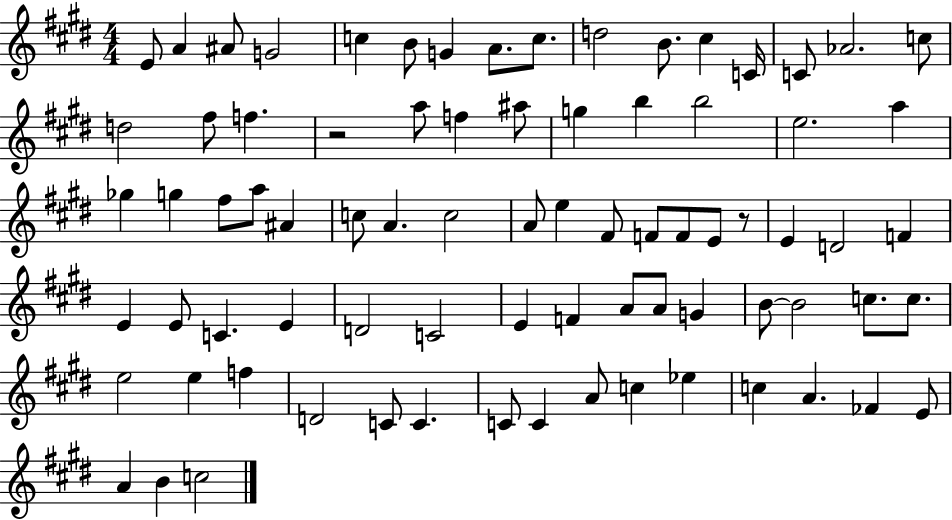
X:1
T:
M:4/4
L:1/8
K:E
E A2 ^A =G4 | =c2 B =G2 A3/2 =c3/2 | =d4 B3/2 c2 =C/2 | =C _A6 =c |
=d4 f =f3 | z4 a =f2 ^a | =g2 b2 b4 | e6 a2 |
_g2 =g2 f a ^A2 | =c A3 =c4 | A e2 F =F =F E z | E2 =D4 =F2 |
E2 E =C3 E2 | =D4 =C4 | E2 =F2 A A =G2 | B- B4 =c3/2 =c3/2 |
e4 e2 =f2 | =D4 =C =C3 | =C =C2 A =c2 _e2 | =c2 A3 _F2 E |
A2 B2 =c4 |]